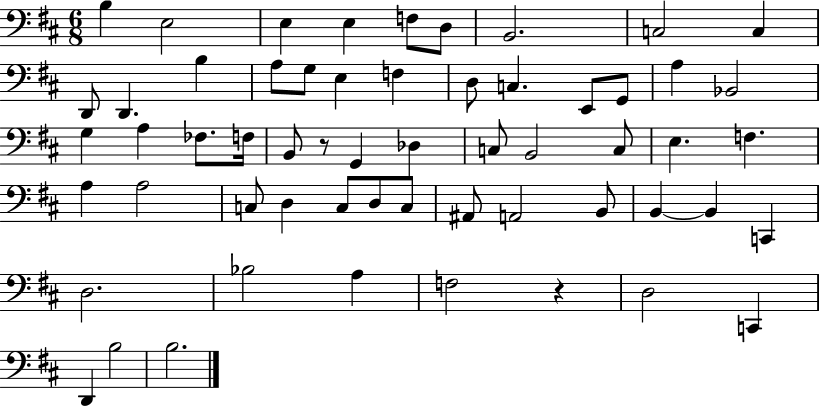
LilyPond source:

{
  \clef bass
  \numericTimeSignature
  \time 6/8
  \key d \major
  b4 e2 | e4 e4 f8 d8 | b,2. | c2 c4 | \break d,8 d,4. b4 | a8 g8 e4 f4 | d8 c4. e,8 g,8 | a4 bes,2 | \break g4 a4 fes8. f16 | b,8 r8 g,4 des4 | c8 b,2 c8 | e4. f4. | \break a4 a2 | c8 d4 c8 d8 c8 | ais,8 a,2 b,8 | b,4~ b,4 c,4 | \break d2. | bes2 a4 | f2 r4 | d2 c,4 | \break d,4 b2 | b2. | \bar "|."
}